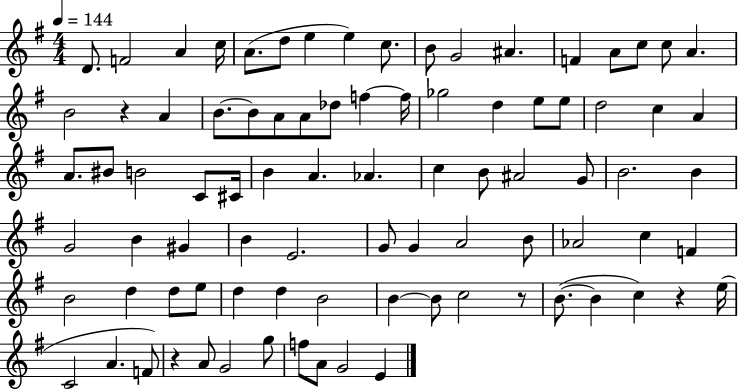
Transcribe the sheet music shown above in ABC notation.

X:1
T:
M:4/4
L:1/8
Q:1/4=144
K:G
D3/2 =F4 A2 c/2 | (A3/2 d e2 e2) c3/2 | B G4 ^A3 | =F2 A c c A3 |
B4 z2 A2 | B3/2- B A A _d =f2- =f/2 | _g4 d2 e e | d4 c2 A2 |
A3/2 ^B =B4 C ^C/2 | B2 A3 _A3 | c2 B ^A4 G | B6 B2 |
G4 B2 ^G2 | B2 E6 | G G2 A4 B | _A4 c2 =F2 |
B4 d2 d e | d2 d2 B4 | B2- B c4 z | (B3/2- B2 c2) z2 (e/2 |
C4 A3 =F) | z2 A G4 g | =f A G4 E2 |]